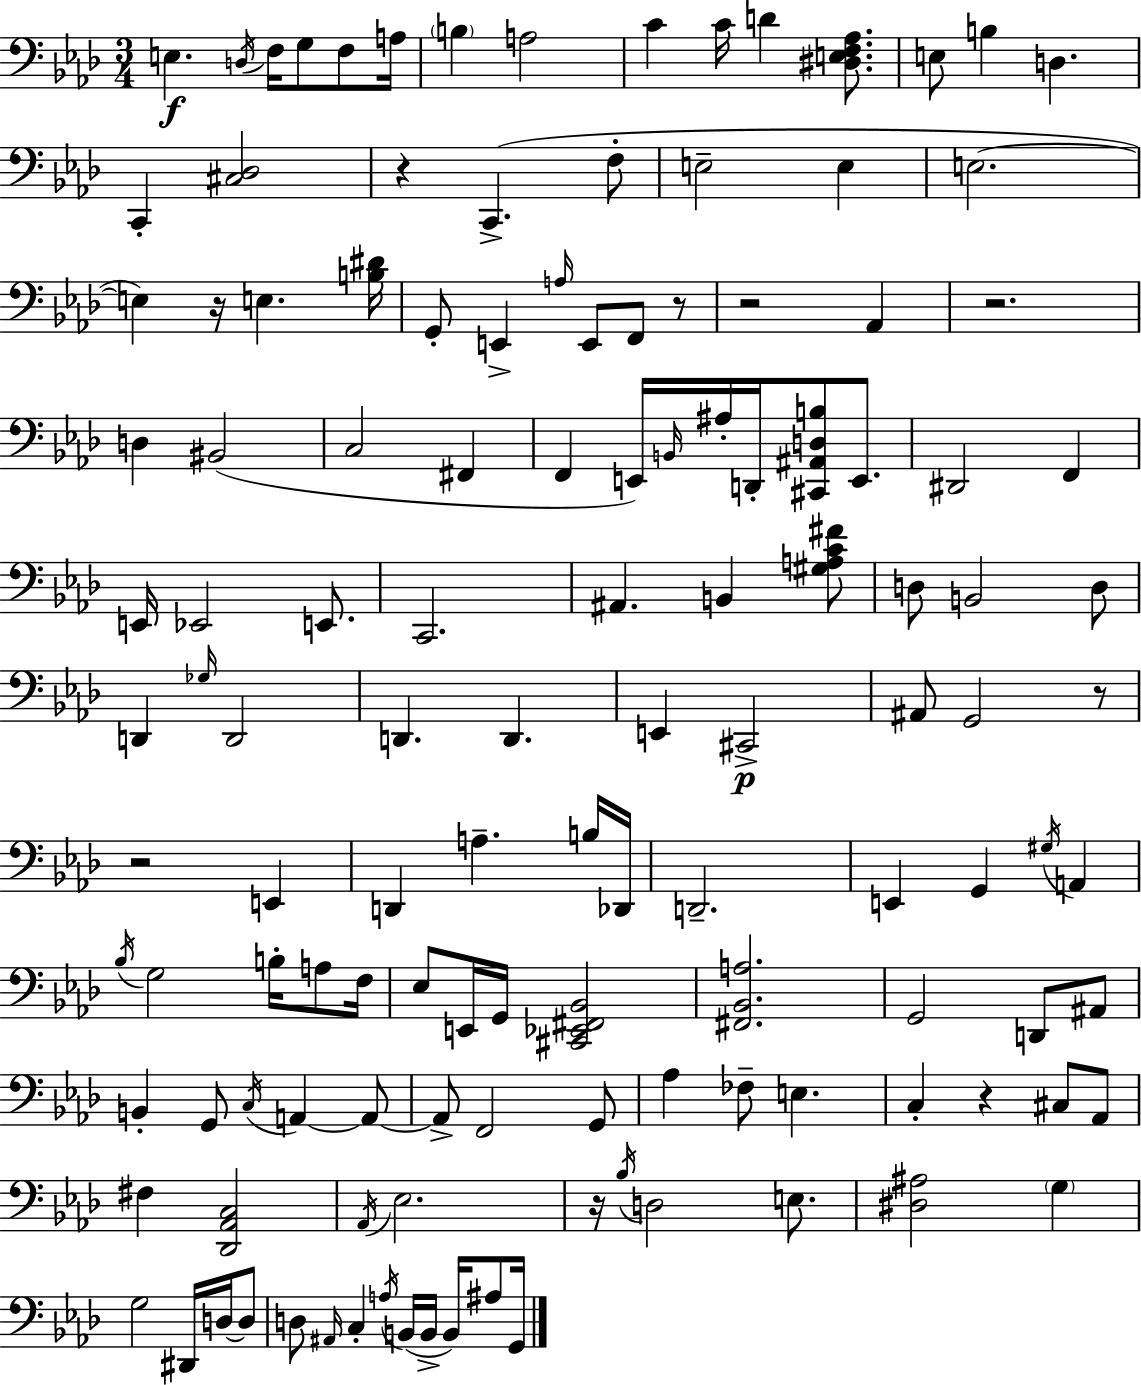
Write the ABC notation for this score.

X:1
T:
M:3/4
L:1/8
K:Fm clef=bass
!f!=E,3 {/=D,/2} F,/2 G, F, =A,/2 | =B,2 =A,4 | C2 C/2 =D2 [^D,=E,F,A,]3/2 | =E, =B,2 =D,3 |
.C,,2 [^C,D,]4 | z2 (!accent!C,,3 .F, | !tenuto!=E,4 =E,2 | =E,6- |
=E,2) z/2 =E,3 [=B,^D]/2 | .G,, !accent!=E,,2 {=A,/2} =E,, F,, z | z4 A,,2 | z6 |
=D,2 (^B,,4 | C,4 ^F,,2 | F,,2 =E,,/2) {=B,,/2} .^A,/2 .=D,,/2 [^C,,^A,,=D,=B,] =E,,3/2 | ^D,,4 F,,2 |
=E,,/2 _E,,4 =E,,3/2 | C,,6 | ^A,,3 =B,,2 [^G,=A,C^F] | =D, =B,,4 =D, |
=D,,2 {_G,/2} =D,,4 | =D,,3 =D,,3 | =E,,2 !p!!accent!^C,,4 | ^A,, G,,4 z |
z4 =E,,2 | =D,,2 !tenuto!=A,3 =B,/2 _D,,/2 | !tenuto!=D,,6 | =E,,2 G,,2 {/^G,/2} =A,,2 |
{/B,/2} G,4 .=B,/2 =A, F,/2 | E, =E,,/2 G,,/2 [^C,,_E,,^F,,B,,]4 | [^F,,B,,=A,]6 | G,,4 =D,, ^A,, |
.=B,,2 G,, {/C,/2} =A,,2- =A,,- | !accent!=A,, F,,4 G,, | A,2 !tenuto!_F, =E,3 | .C,2 z2 ^C, A,, |
^F,2 [D,,A,,C,]4 | {/A,,/2} E,6 | z/2 {/B,/2} =D,4 =E,3/2 | [^D,^A,]4 G,2 |
G,4 ^D,,/2 =D,/2- =D, | =D, {^A,,/2} .C,2 {/=A,/2} (=B,,/2 !accent!=B,,/2 =B,,/2) ^A, G,,/2 |]